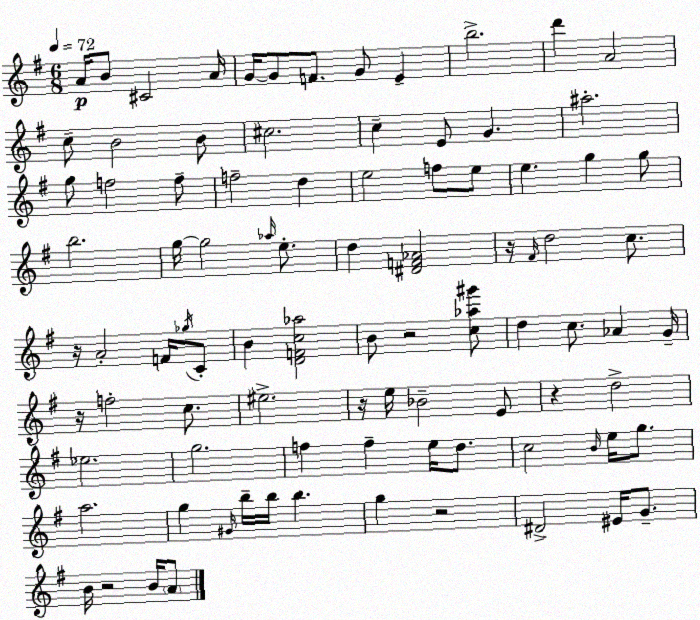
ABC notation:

X:1
T:
M:6/8
L:1/8
Q:1/4=72
K:G
!p!A/2 B ^C4 A/2 | G/2- G =F3/2 G !tenuto!E2 | !accent!b6 | d'2 A4 |
!tenuto!c B4 B | ^c6 | !tenuto!c2 E G3 | .^a6 |
g =f4 !tenuto!=f | !tenuto!=f4 d2 | e4 =f e | e3 g2 g |
b6 | g/2- g4 {_a/2} .e3/2 | d2 [^D=F_A]4 | z/2 {F/2} d4 c3/2 |
z/2 .A4 =F/2 {/_g/2} .C | B2 [D=Fc_a]4 | B z4 [c_a^g'] | d2 c3/2 _A2 !tenuto!G/2 |
z/2 .=f4 c3/2 | !accent!^e6 | z/2 e/2 !tenuto!_B4 E | z2 !accent!d4 |
_e6 | g6 | =f2 !tenuto!=f2 e/2 d3/2 | c4 {B/2} e/2 g3/2 |
a6 | g2 {^G/2} !tenuto!b/2 b/2 b3 | g2 z4 | !accent!^D4 ^E/2 !tenuto!G3/2 |
B/2 z4 B/2 A |]